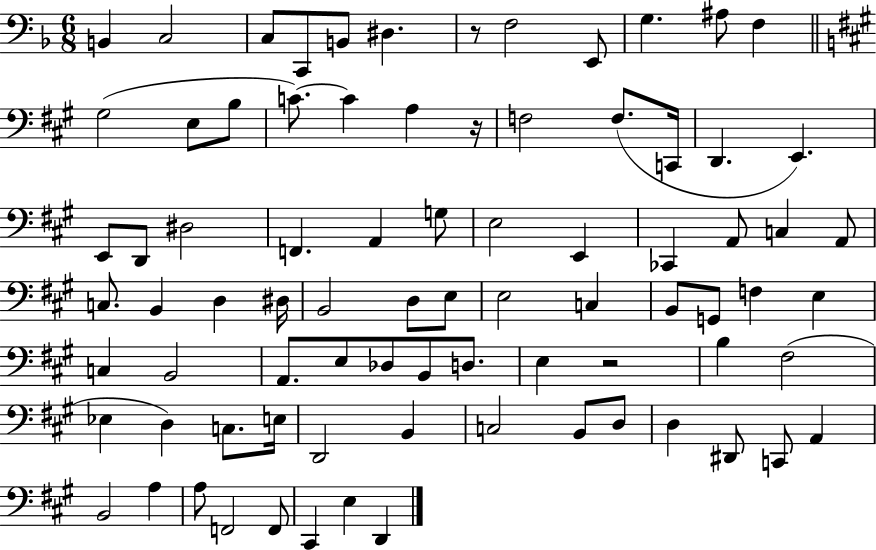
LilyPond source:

{
  \clef bass
  \numericTimeSignature
  \time 6/8
  \key f \major
  b,4 c2 | c8 c,8 b,8 dis4. | r8 f2 e,8 | g4. ais8 f4 | \break \bar "||" \break \key a \major gis2( e8 b8 | c'8.~) c'4 a4 r16 | f2 f8.( c,16 | d,4. e,4.) | \break e,8 d,8 dis2 | f,4. a,4 g8 | e2 e,4 | ces,4 a,8 c4 a,8 | \break c8. b,4 d4 dis16 | b,2 d8 e8 | e2 c4 | b,8 g,8 f4 e4 | \break c4 b,2 | a,8. e8 des8 b,8 d8. | e4 r2 | b4 fis2( | \break ees4 d4) c8. e16 | d,2 b,4 | c2 b,8 d8 | d4 dis,8 c,8 a,4 | \break b,2 a4 | a8 f,2 f,8 | cis,4 e4 d,4 | \bar "|."
}